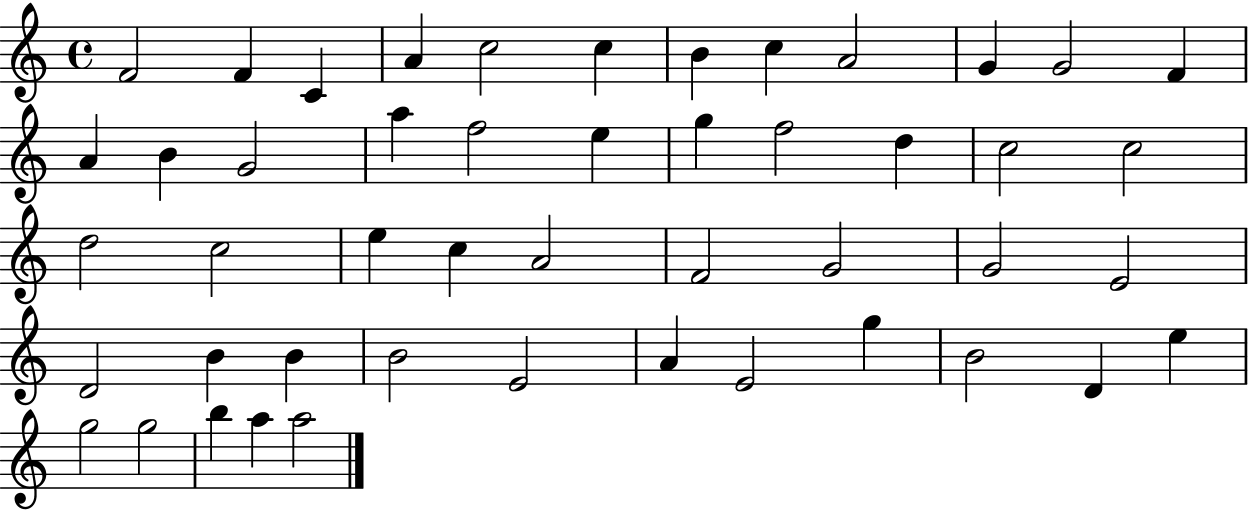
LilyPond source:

{
  \clef treble
  \time 4/4
  \defaultTimeSignature
  \key c \major
  f'2 f'4 c'4 | a'4 c''2 c''4 | b'4 c''4 a'2 | g'4 g'2 f'4 | \break a'4 b'4 g'2 | a''4 f''2 e''4 | g''4 f''2 d''4 | c''2 c''2 | \break d''2 c''2 | e''4 c''4 a'2 | f'2 g'2 | g'2 e'2 | \break d'2 b'4 b'4 | b'2 e'2 | a'4 e'2 g''4 | b'2 d'4 e''4 | \break g''2 g''2 | b''4 a''4 a''2 | \bar "|."
}